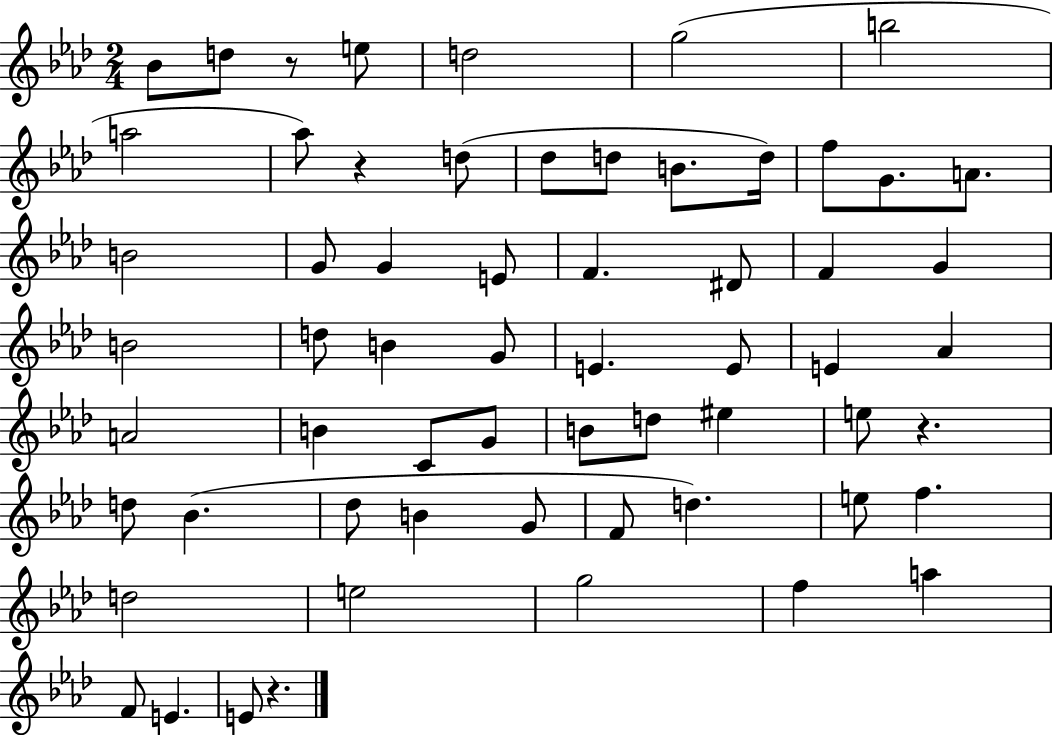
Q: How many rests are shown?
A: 4